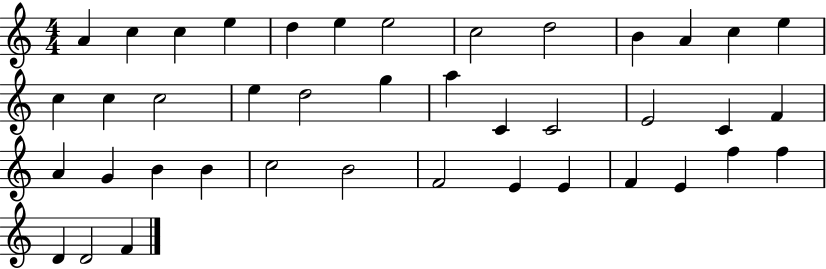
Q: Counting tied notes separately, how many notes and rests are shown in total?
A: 41